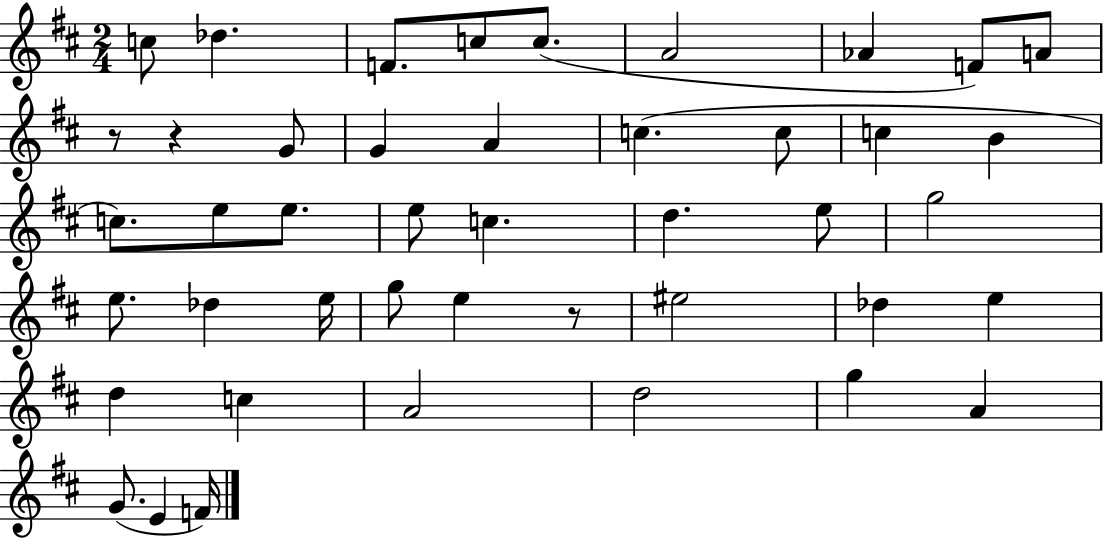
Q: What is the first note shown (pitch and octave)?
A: C5